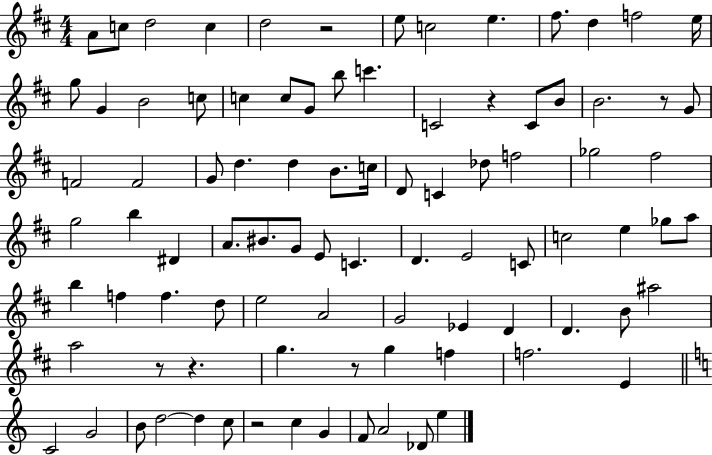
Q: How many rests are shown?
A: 7